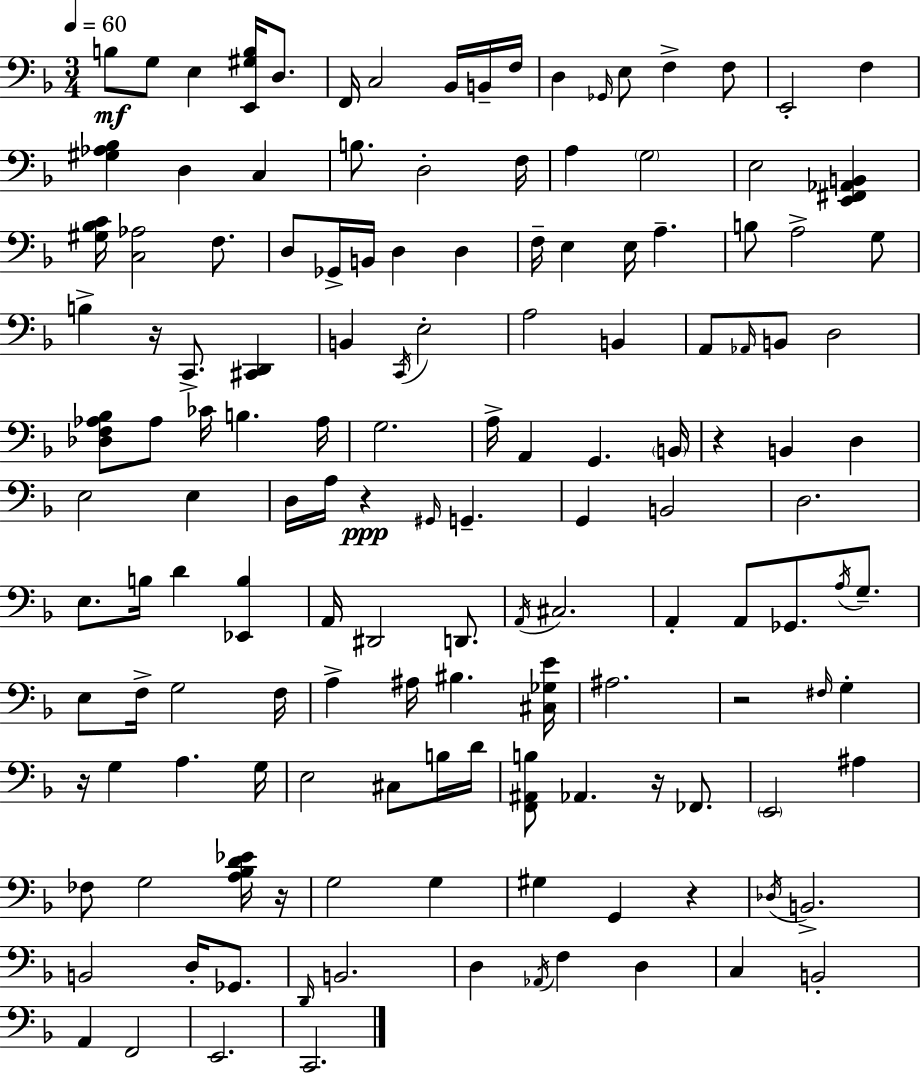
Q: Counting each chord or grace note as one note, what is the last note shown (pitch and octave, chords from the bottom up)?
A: C2